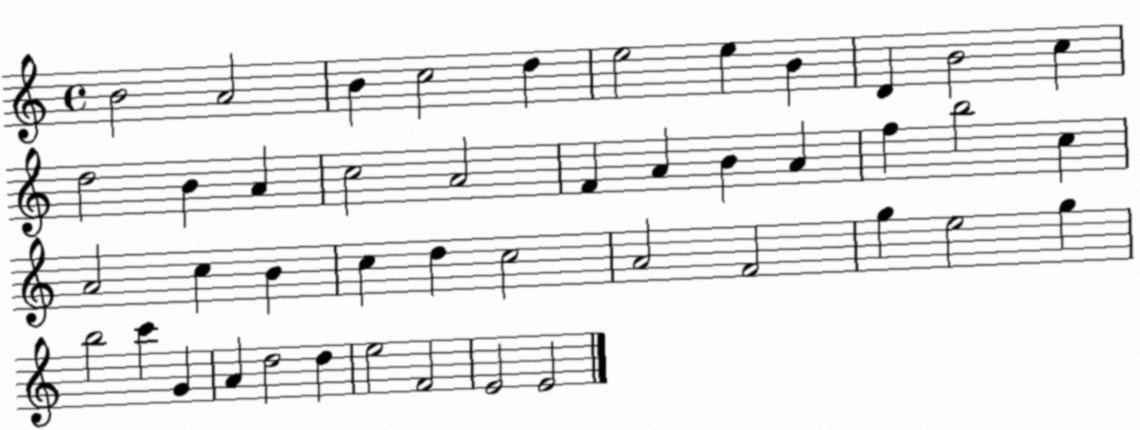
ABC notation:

X:1
T:
M:C
L:1/8
K:C
B4 A4 | B2 c4 d2 | e4 e2 B2 | D2 B4 c2 |
d4 B2 A2 | c4 A4 | F2 A2 B2 A2 | f2 b4 c2 |
A4 c2 B2 | c2 d2 c4 | A4 F4 | g2 e4 g2 |
b4 c'2 G2 | A2 d4 d2 | e4 F4 | E4 E4 |]